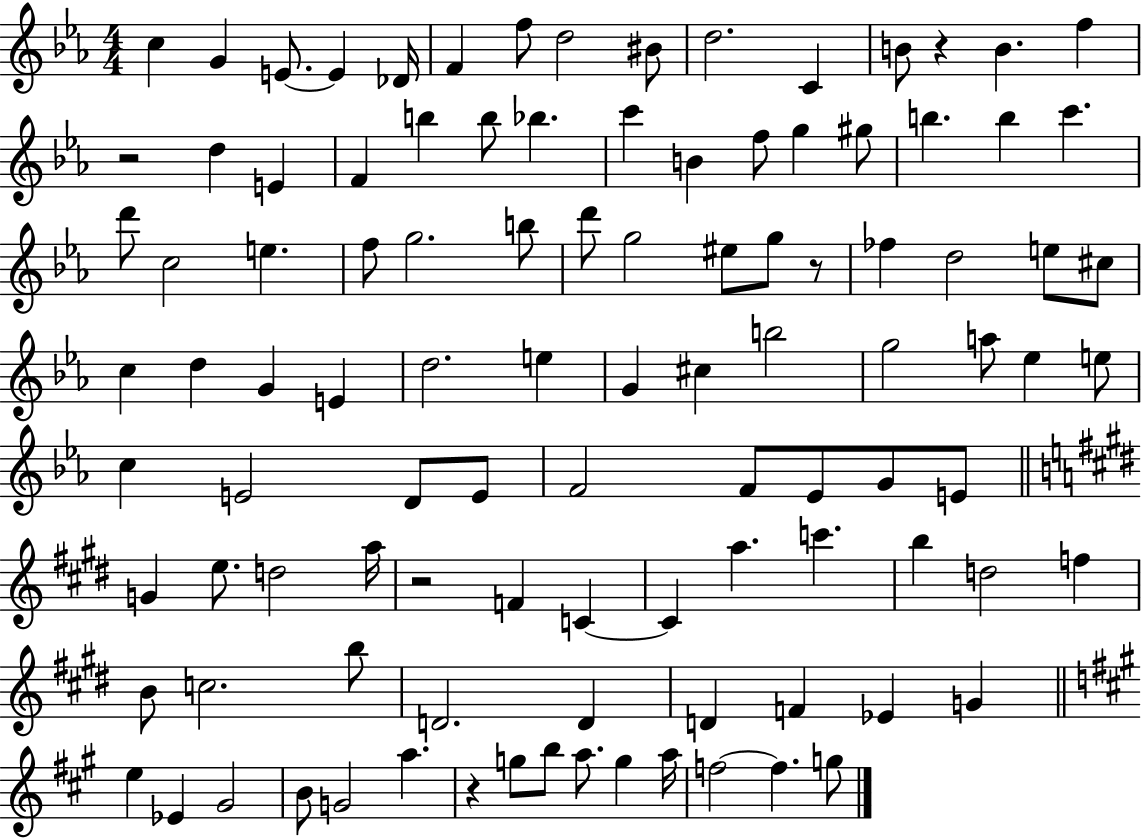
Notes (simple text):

C5/q G4/q E4/e. E4/q Db4/s F4/q F5/e D5/h B#4/e D5/h. C4/q B4/e R/q B4/q. F5/q R/h D5/q E4/q F4/q B5/q B5/e Bb5/q. C6/q B4/q F5/e G5/q G#5/e B5/q. B5/q C6/q. D6/e C5/h E5/q. F5/e G5/h. B5/e D6/e G5/h E#5/e G5/e R/e Fb5/q D5/h E5/e C#5/e C5/q D5/q G4/q E4/q D5/h. E5/q G4/q C#5/q B5/h G5/h A5/e Eb5/q E5/e C5/q E4/h D4/e E4/e F4/h F4/e Eb4/e G4/e E4/e G4/q E5/e. D5/h A5/s R/h F4/q C4/q C4/q A5/q. C6/q. B5/q D5/h F5/q B4/e C5/h. B5/e D4/h. D4/q D4/q F4/q Eb4/q G4/q E5/q Eb4/q G#4/h B4/e G4/h A5/q. R/q G5/e B5/e A5/e. G5/q A5/s F5/h F5/q. G5/e